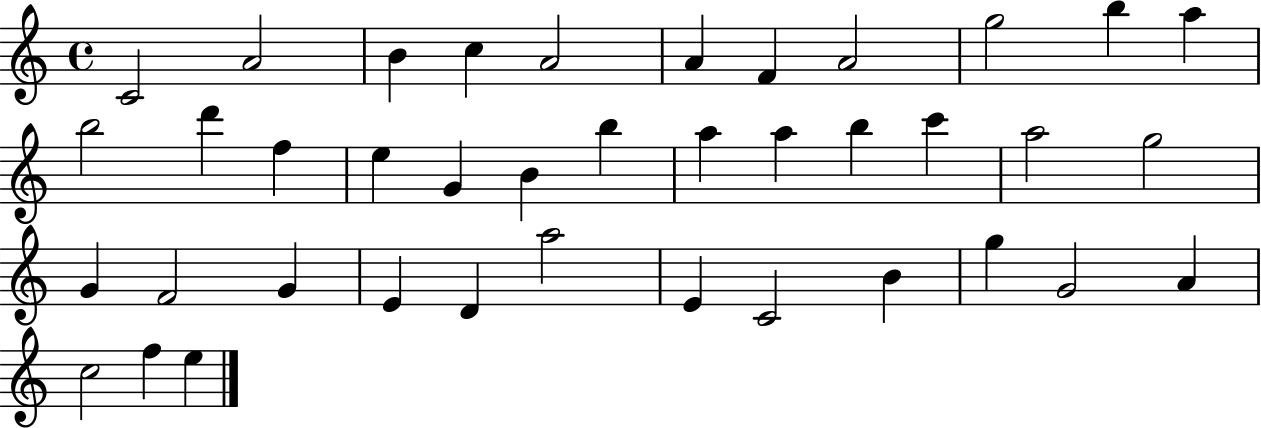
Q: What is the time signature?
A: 4/4